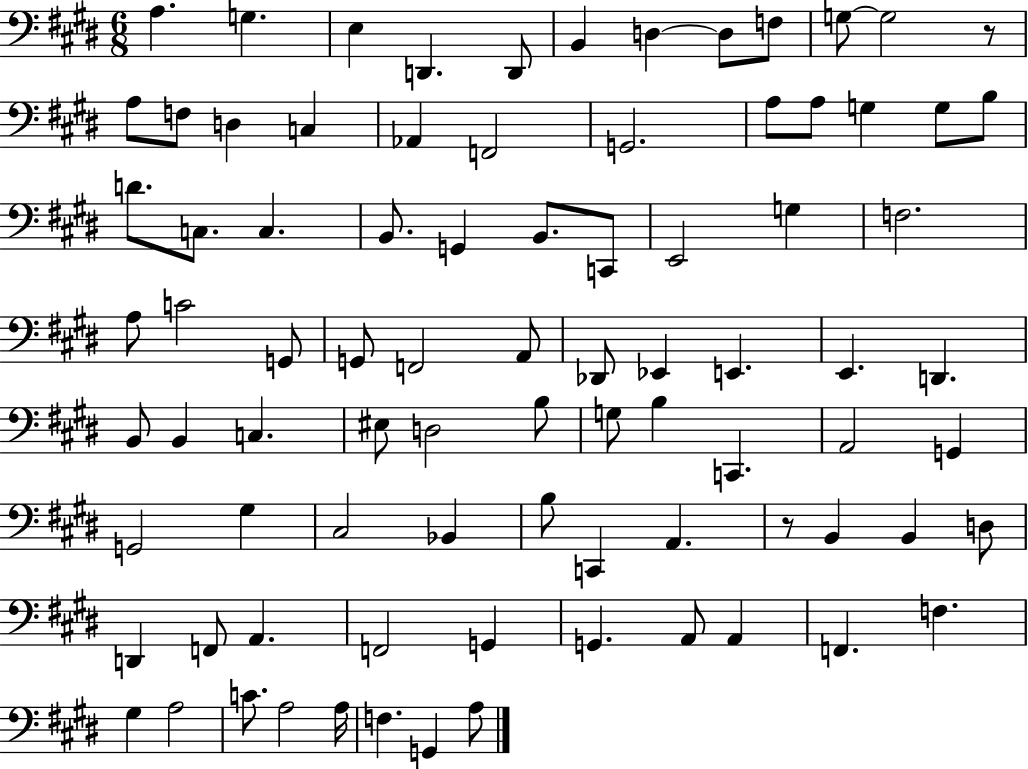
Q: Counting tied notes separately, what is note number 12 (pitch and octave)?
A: A3